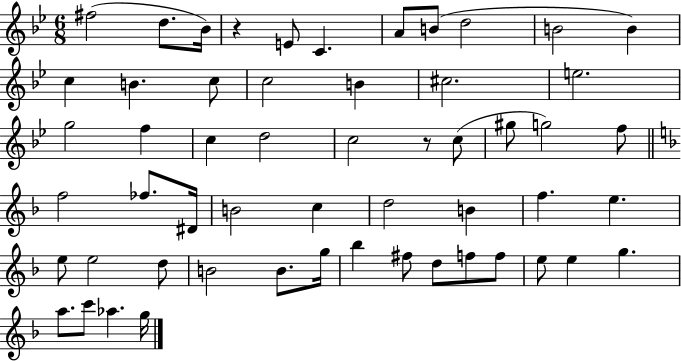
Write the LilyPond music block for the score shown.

{
  \clef treble
  \numericTimeSignature
  \time 6/8
  \key bes \major
  fis''2( d''8. bes'16) | r4 e'8 c'4. | a'8 b'8( d''2 | b'2 b'4) | \break c''4 b'4. c''8 | c''2 b'4 | cis''2. | e''2. | \break g''2 f''4 | c''4 d''2 | c''2 r8 c''8( | gis''8 g''2) f''8 | \break \bar "||" \break \key f \major f''2 fes''8. dis'16 | b'2 c''4 | d''2 b'4 | f''4. e''4. | \break e''8 e''2 d''8 | b'2 b'8. g''16 | bes''4 fis''8 d''8 f''8 f''8 | e''8 e''4 g''4. | \break a''8. c'''8 aes''4. g''16 | \bar "|."
}